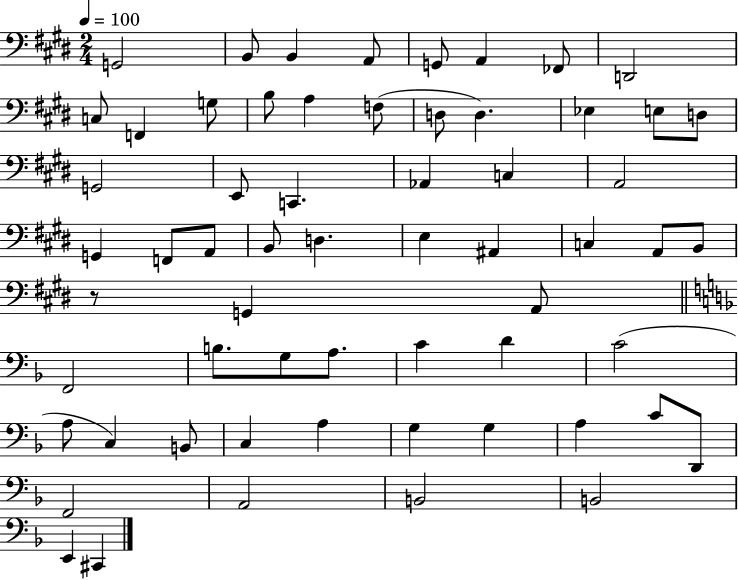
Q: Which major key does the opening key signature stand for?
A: E major